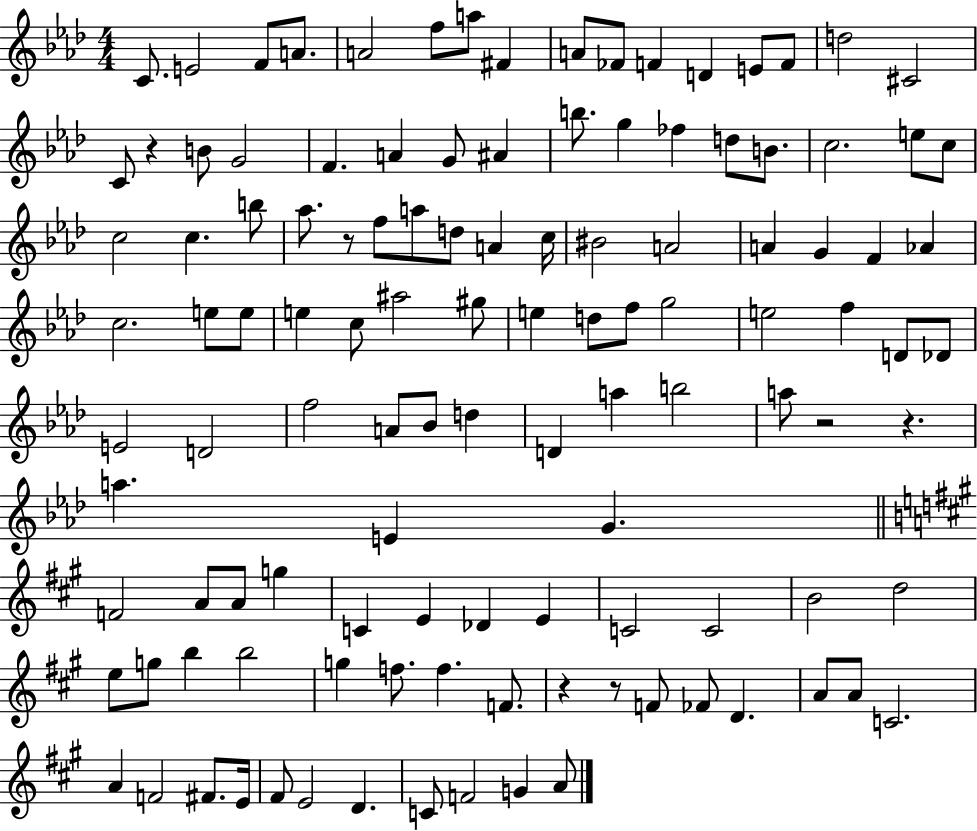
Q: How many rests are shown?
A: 6